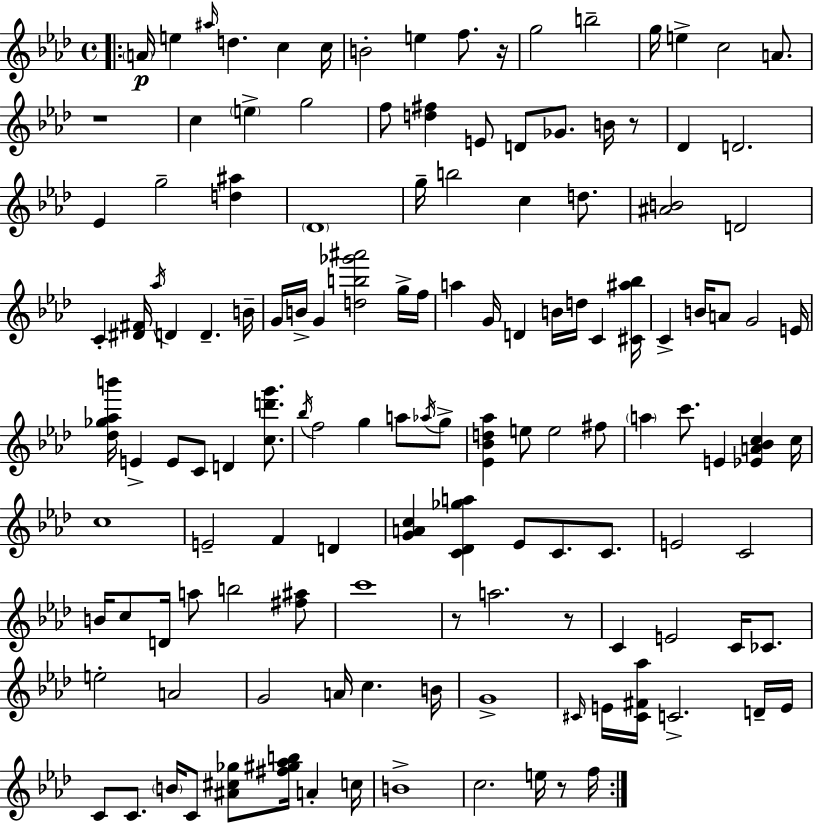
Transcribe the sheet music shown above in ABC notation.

X:1
T:
M:C
L:1/8
K:Fm
|: !p!=A/2 =e2 {^a/2} =d3 c2 c/2 | .=B4 =e2 f3/2 z/2 | g4 !tenuto!=b4 | g/2 !accent!=e2 c4 =A3/2 |
z8 | c2 !accent!=e2 g4 | f [=d^f]2 =E =D _G3/2 =B/2 z | D2 =D6 |
E2 !tenuto!g4 [=d^a]2 | D8 | !tenuto!g/2 =b4 c2 =d3/2 | [^A=B]4 =D4 |
.C2 [^D^F]/2 {/a/2} =D2 !tenuto!=D3 !tenuto!=B/2 | G/2 !accent!=B/2 G2 [=d=b_g'^a']4 !accent!=g/2 f/2 | =a2 G/2 =D2 =B/2 =d/2 C2 [^C^a_b]/2 | !accent!C2 =B/2 =A G4 =E/2 |
[d_ga=b']/2 !accent!=E2 =E C =D2 [c=d'=g']3/2 | {/b/2} f4 g2 =a {/_a/2} !accent!g | [EB=da]2 =e =e4 ^f | =a2 c'3/2 =E2 [_E=ABc]2 c/2 |
c8 | !tenuto!=E4 F2 =D2 | [G=Ac]2 [CD_g=a]2 E C3/2 C3/2 | =E4 C4 |
=B/2 c =D/2 =a =b4 [^f^a] | c'8 | z =a6 z | C2 =E4 C/2 _C3/2 |
.=e4 =A4 | G4 =A/2 c3 =B/2 | !accent!G8 | {^C/2} =E/2 [^C^Fa]/2 !accent!=C6 !tenuto!=D/2 =E/2 |
C C3/2 =B/2 C [^A^c_g] [^f^g_a=b]/2 .=A2 =c/2 | !accent!=B8 | c6 =e/2 z f/2 :|